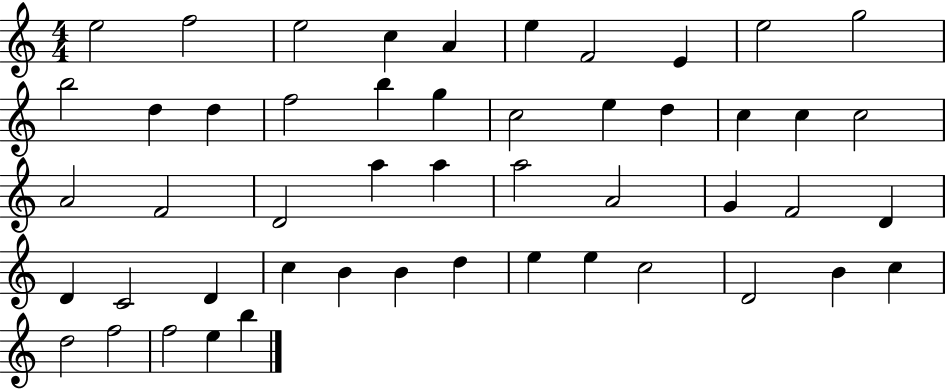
E5/h F5/h E5/h C5/q A4/q E5/q F4/h E4/q E5/h G5/h B5/h D5/q D5/q F5/h B5/q G5/q C5/h E5/q D5/q C5/q C5/q C5/h A4/h F4/h D4/h A5/q A5/q A5/h A4/h G4/q F4/h D4/q D4/q C4/h D4/q C5/q B4/q B4/q D5/q E5/q E5/q C5/h D4/h B4/q C5/q D5/h F5/h F5/h E5/q B5/q